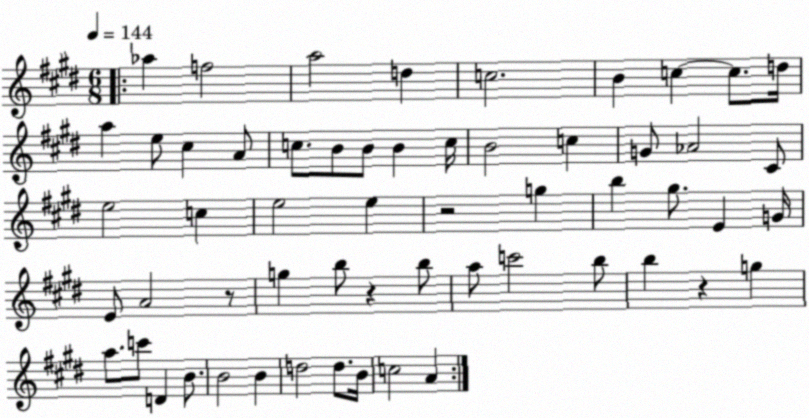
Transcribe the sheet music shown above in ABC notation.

X:1
T:
M:6/8
L:1/8
Q:1/4=144
K:E
|: _a2 =f4 | a4 =d2 | =c6 | B2 =c2- =c3/2 =d/2 |
a2 e c2 A | =c3/2 B B B2 =c/2 | B4 =c2 | =G _A4 C |
e4 =c2 | e4 e2 | z4 =g2 | b2 g3/2 E2 =G/2 |
E A4 z | =g2 b z2 b | a =c'4 b | b2 z2 =g2 |
a3/2 =c' =D2 B3/2 | B4 B2 | =d4 =d3/2 B/2 | =c4 A2 :|